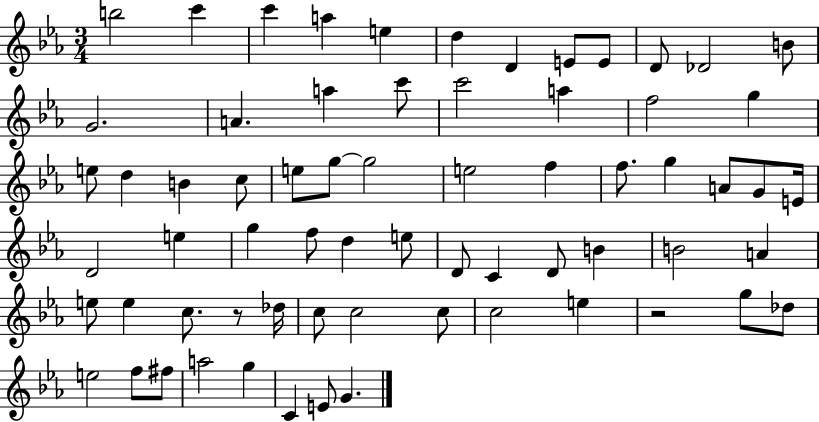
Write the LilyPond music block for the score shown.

{
  \clef treble
  \numericTimeSignature
  \time 3/4
  \key ees \major
  b''2 c'''4 | c'''4 a''4 e''4 | d''4 d'4 e'8 e'8 | d'8 des'2 b'8 | \break g'2. | a'4. a''4 c'''8 | c'''2 a''4 | f''2 g''4 | \break e''8 d''4 b'4 c''8 | e''8 g''8~ g''2 | e''2 f''4 | f''8. g''4 a'8 g'8 e'16 | \break d'2 e''4 | g''4 f''8 d''4 e''8 | d'8 c'4 d'8 b'4 | b'2 a'4 | \break e''8 e''4 c''8. r8 des''16 | c''8 c''2 c''8 | c''2 e''4 | r2 g''8 des''8 | \break e''2 f''8 fis''8 | a''2 g''4 | c'4 e'8 g'4. | \bar "|."
}